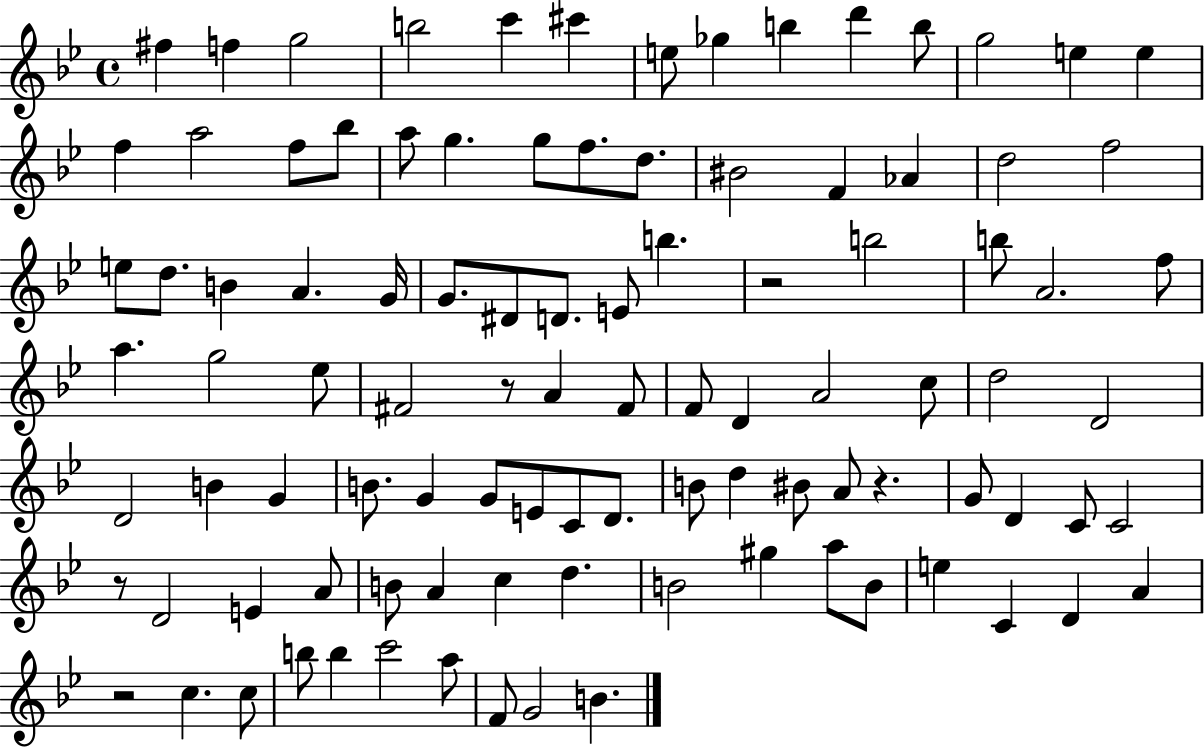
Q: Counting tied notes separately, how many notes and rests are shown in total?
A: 100